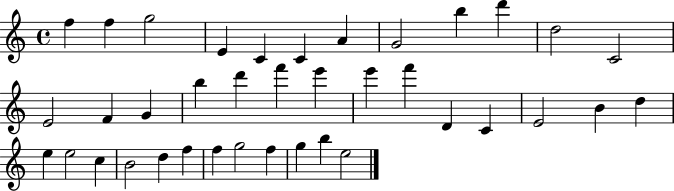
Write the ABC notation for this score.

X:1
T:
M:C
L:1/8
K:C
f2 f2 g4 | E2 C2 C2 A2 | G4 b2 d'2 | d4 C4 |
E4 F2 G2 | b2 d'2 f'2 e'2 | e'2 f'2 D2 C2 | E4 B2 d2 |
e2 e4 c2 | B4 d2 f2 | f2 g4 f2 | g2 b2 e4 |]